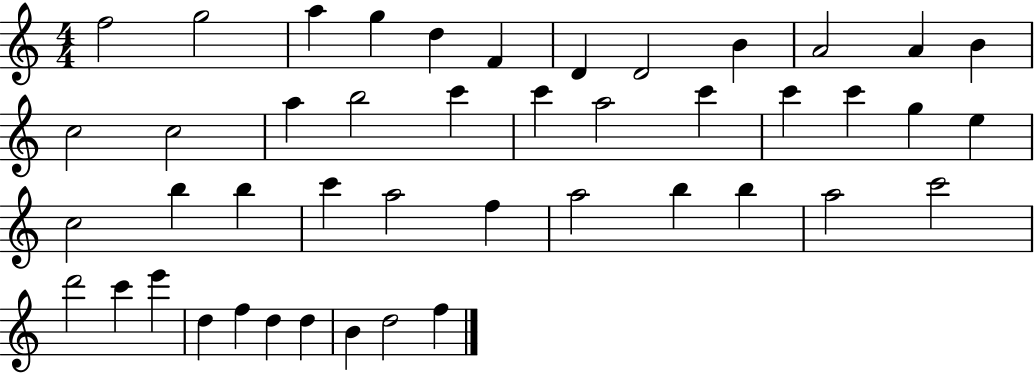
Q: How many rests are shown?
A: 0